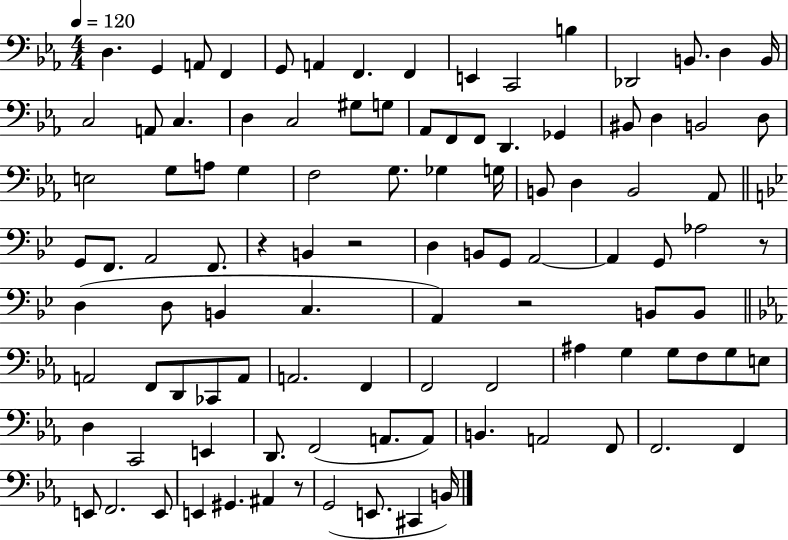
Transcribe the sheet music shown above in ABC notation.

X:1
T:
M:4/4
L:1/8
Q:1/4=120
K:Eb clef=bass
D,3 G,,2 =A,, F,,2 | G,, =A,,2 F,,3 F,,2 | =E,,2 C,,4 =B,2 | _D,,4 =B,,3/2 =D,2 =B,,/2 |
C,4 =A,, C,3 | D,2 C,4 ^G, =G, | A,, F,, F,, D,,3 _G,,2 | ^B,, D,2 =B,,4 D, |
=E,4 G, =A, G,2 | F,4 G,3/2 _G,2 =G,/2 | =B,, D,2 =B,,4 A,, ||
K:Bb clef=bass
G,, F,,3/2 A,,4 F,,3/2 | z2 =B,,2 z4 | D,2 =B,, G,, A,,4- | A,,2 G,, _A,4 z |
(D,2 D, =B,,2 C,3 | A,,2) z4 =B,, =B,, ||
K:Eb clef=bass
=A,,4 F,, D,, _C,, =A,, | =A,,6 F,,2 | F,,4 F,,4 | ^A,2 G,2 G, F, G, =E, |
D,2 C,,4 =E,,2 | D,,3/2 (F,,4 =A,,3/2 =A,,) | =B,,3 =A,,4 F,, | F,,6 F,,2 |
=E,, F,,6 =E,, | =E,,2 ^G,,3 ^A,,2 z | (G,,4 =E,,3/2 ^C,,2 =B,,/2) |]